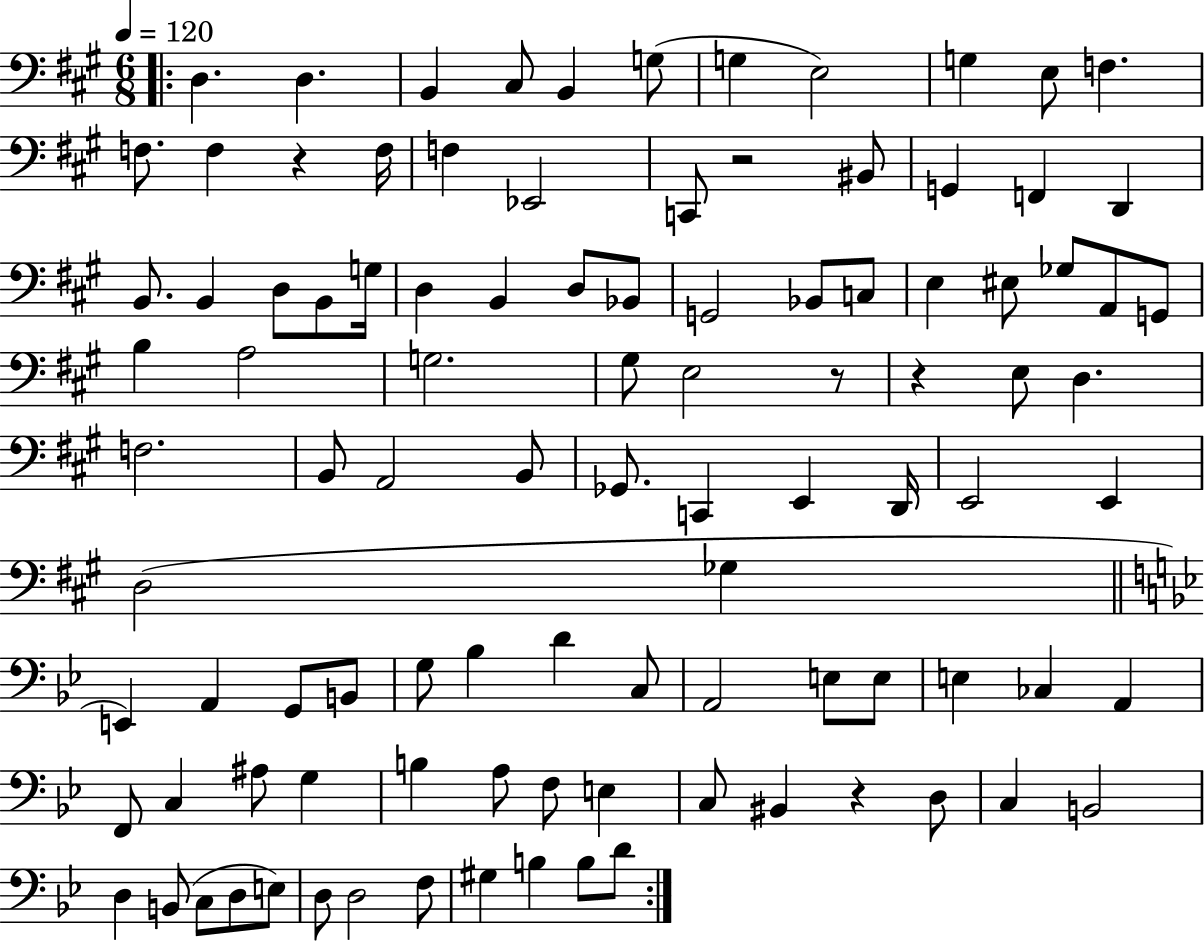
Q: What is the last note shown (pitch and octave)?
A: D4